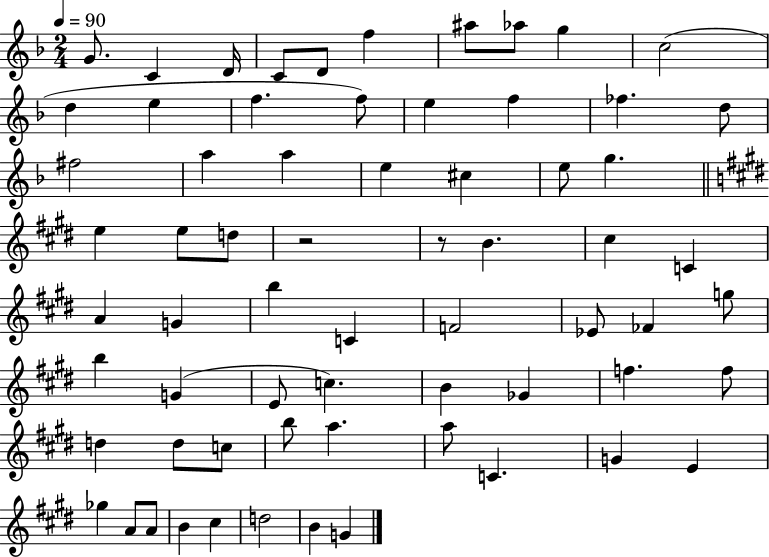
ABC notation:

X:1
T:
M:2/4
L:1/8
Q:1/4=90
K:F
G3/2 C2 D/2 | C D f2 | ^a _a g2 | (c4 |
d2 e2 | f3 f) | e2 f2 | _f3 d |
^f4 | a2 a2 | e2 ^c2 | e g3 ||
K:E
e2 e =d | z4 | z B3 | c2 =C2 |
A2 =G2 | b2 =C2 | =F4 | _E _F2 =g |
b2 (=G2 | E =c3) | B2 _G2 | =f3 =f |
=d2 =d =c | b a3 | a =C3 | =G2 E2 |
_g2 A A | B2 c2 | =d4 | B2 =G2 |]